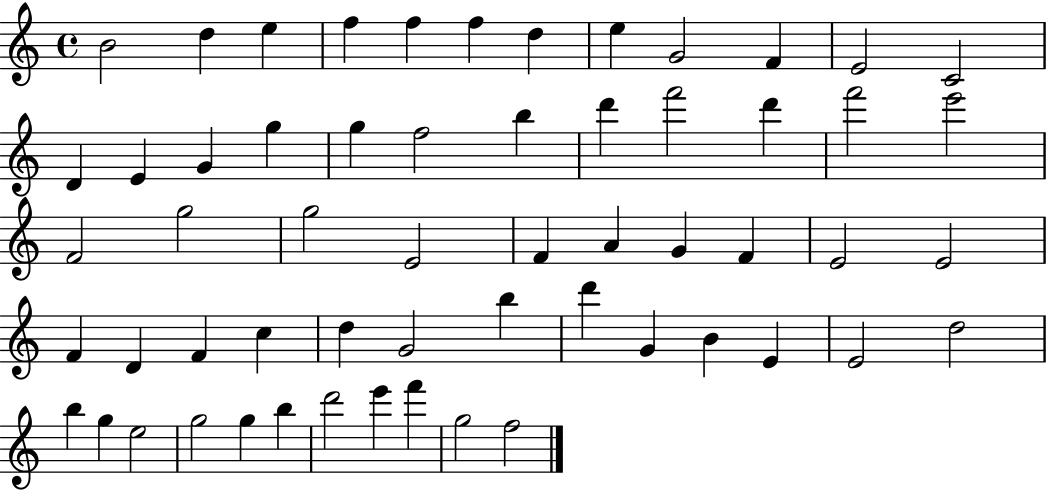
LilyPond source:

{
  \clef treble
  \time 4/4
  \defaultTimeSignature
  \key c \major
  b'2 d''4 e''4 | f''4 f''4 f''4 d''4 | e''4 g'2 f'4 | e'2 c'2 | \break d'4 e'4 g'4 g''4 | g''4 f''2 b''4 | d'''4 f'''2 d'''4 | f'''2 e'''2 | \break f'2 g''2 | g''2 e'2 | f'4 a'4 g'4 f'4 | e'2 e'2 | \break f'4 d'4 f'4 c''4 | d''4 g'2 b''4 | d'''4 g'4 b'4 e'4 | e'2 d''2 | \break b''4 g''4 e''2 | g''2 g''4 b''4 | d'''2 e'''4 f'''4 | g''2 f''2 | \break \bar "|."
}